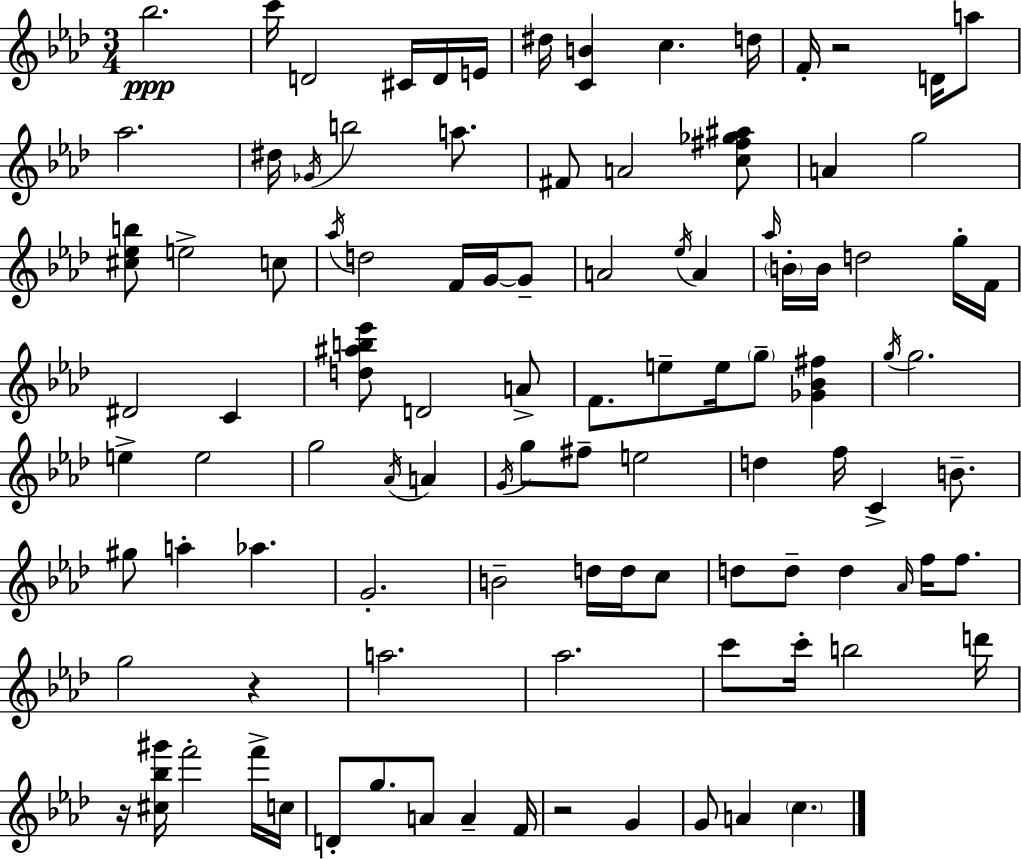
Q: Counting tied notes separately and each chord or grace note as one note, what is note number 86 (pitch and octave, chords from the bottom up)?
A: D6